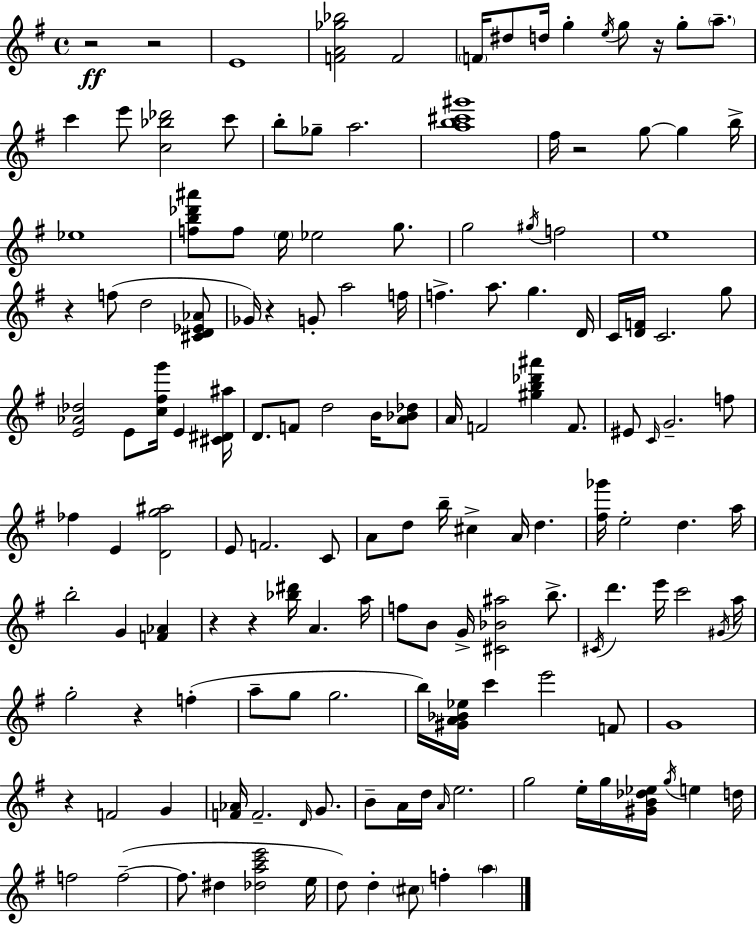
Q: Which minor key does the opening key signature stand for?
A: E minor